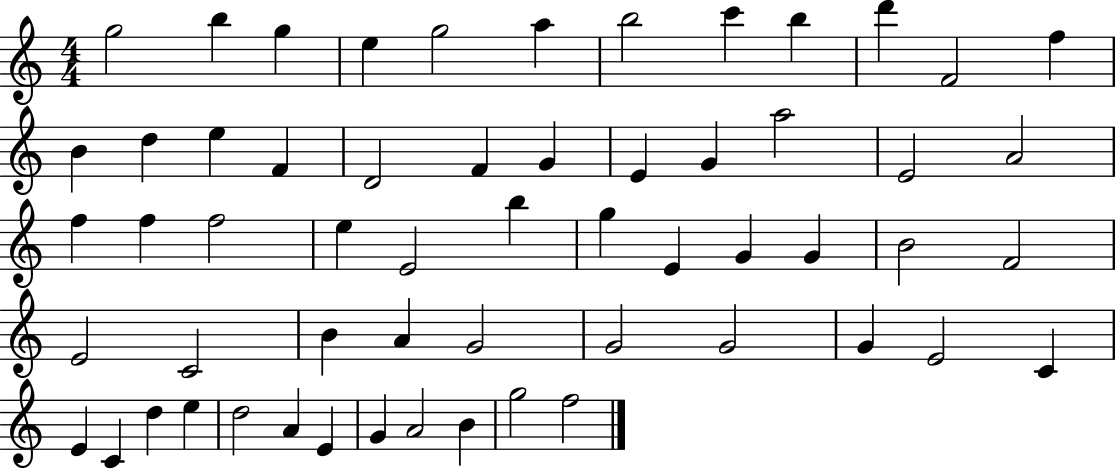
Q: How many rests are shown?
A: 0